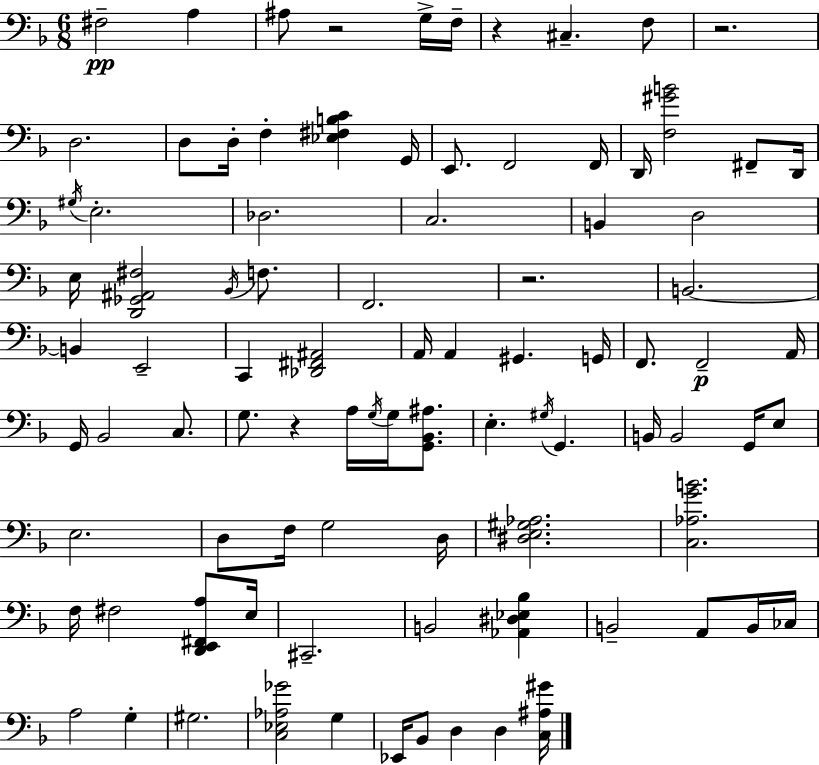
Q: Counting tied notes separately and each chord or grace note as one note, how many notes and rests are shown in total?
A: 91